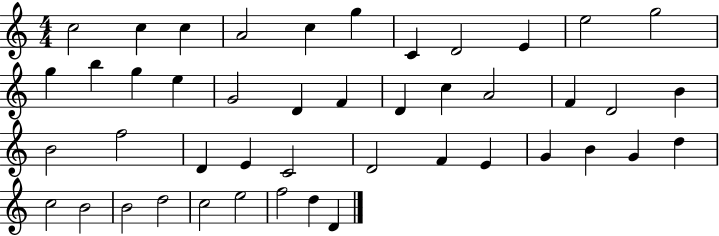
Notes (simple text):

C5/h C5/q C5/q A4/h C5/q G5/q C4/q D4/h E4/q E5/h G5/h G5/q B5/q G5/q E5/q G4/h D4/q F4/q D4/q C5/q A4/h F4/q D4/h B4/q B4/h F5/h D4/q E4/q C4/h D4/h F4/q E4/q G4/q B4/q G4/q D5/q C5/h B4/h B4/h D5/h C5/h E5/h F5/h D5/q D4/q